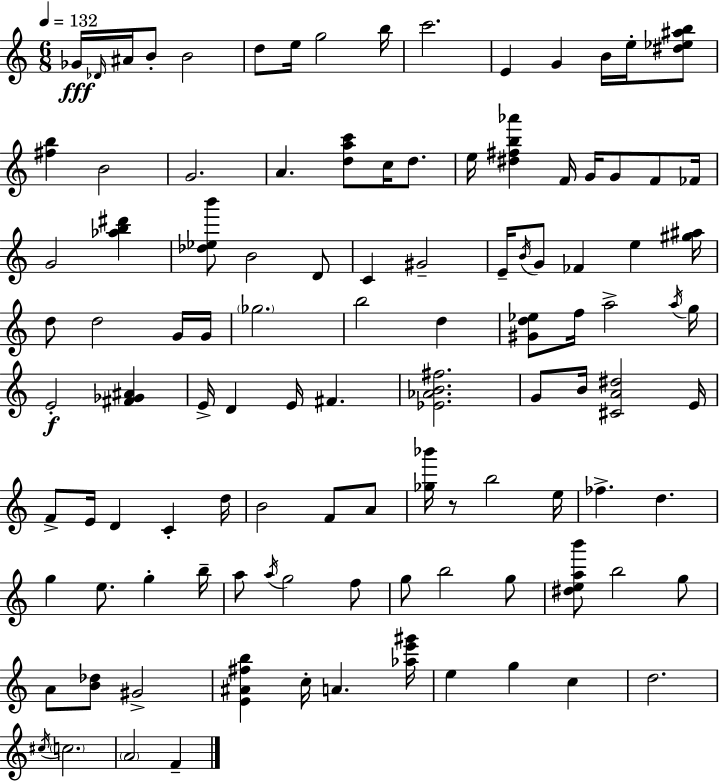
Gb4/s {Db4/s} A#4/s B4/e B4/h D5/e E5/s G5/h B5/s C6/h. E4/q G4/q B4/s E5/s [D#5,Eb5,A#5,B5]/e [F#5,B5]/q B4/h G4/h. A4/q. [D5,A5,C6]/e C5/s D5/e. E5/s [D#5,F#5,B5,Ab6]/q F4/s G4/s G4/e F4/e Fb4/s G4/h [Ab5,B5,D#6]/q [Db5,Eb5,B6]/e B4/h D4/e C4/q G#4/h E4/s {B4/s} G4/e Fb4/q E5/q [G#5,A#5]/s D5/e D5/h G4/s G4/s Gb5/h. B5/h D5/q [G#4,D5,Eb5]/e F5/s A5/h {A5/s} G5/s E4/h [F#4,Gb4,A#4]/q E4/s D4/q E4/s F#4/q. [Eb4,Ab4,B4,F#5]/h. G4/e B4/s [C#4,A4,D#5]/h E4/s F4/e E4/s D4/q C4/q D5/s B4/h F4/e A4/e [Gb5,Bb6]/s R/e B5/h E5/s Fb5/q. D5/q. G5/q E5/e. G5/q B5/s A5/e {A5/s} G5/h F5/e G5/e B5/h G5/e [D#5,E5,A5,B6]/e B5/h G5/e A4/e [B4,Db5]/e G#4/h [E4,A#4,F#5,B5]/q C5/s A4/q. [Ab5,E6,G#6]/s E5/q G5/q C5/q D5/h. {C#5/s} C5/h. A4/h F4/q